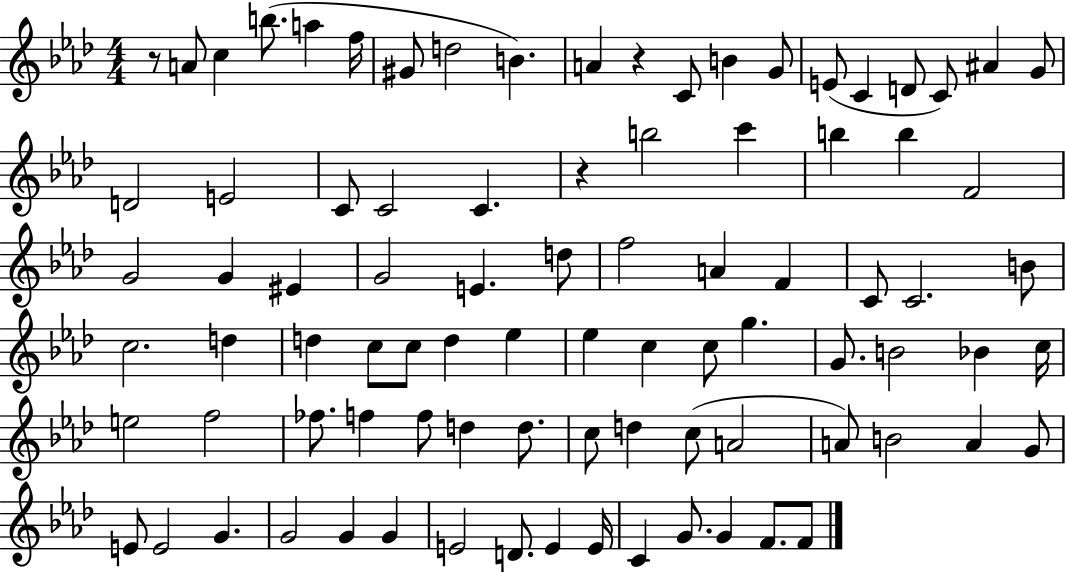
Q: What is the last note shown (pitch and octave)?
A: F4